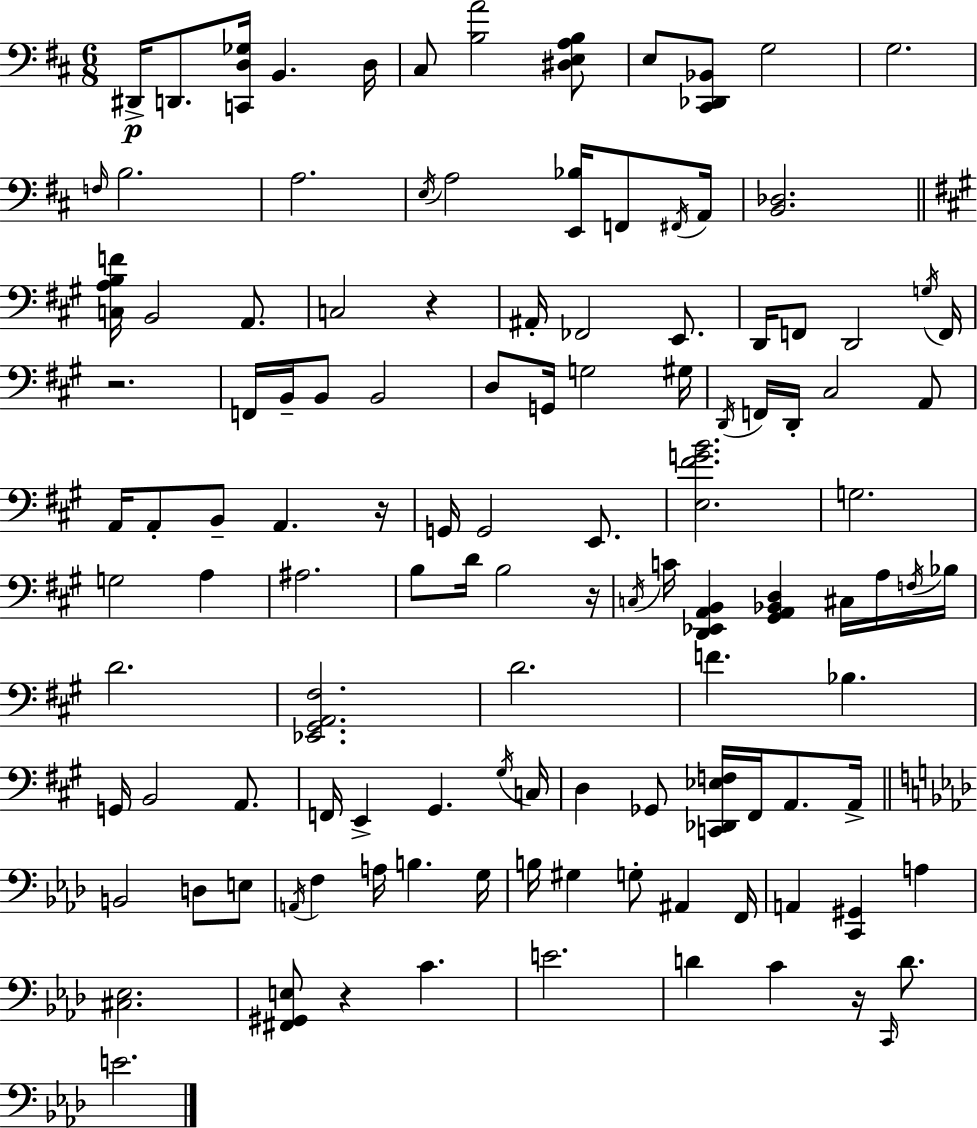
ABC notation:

X:1
T:
M:6/8
L:1/8
K:D clef=bass
!p!!accent!^D,,/2 =D,,3/2 [=C,,=D,_G,]/2 B,,3 =D,/2 | C, [B,A]4 [^D,E,A,B,] | E, [C,,_D,,_B,,] G,4 | G,6 |
{=F,/2} B,6 | A,6 | {/E,/2} A,4 [E,,_B,]/2 =F,, {/^F,,/2} A,,/2 | [B,,_D,]6 ||
K:A clef=bass
[=C,A,B,=F]/2 B,,4 A,,3/2 | =C,4 z2 | .^A,,/2 _F,,4 E,,3/2 | D,,/2 =F,, D,,4 {/=G,/2} =F,,/2 |
z6 | =F,,/2 !tenuto!B,,/2 B,, B,,4 | D, =G,,/2 =G,4 ^G,/2 | {/D,,/2} =F,,/2 .D,,/2 C,4 A,, |
A,,/2 .A,, !tenuto!B,, A,,3 z/2 | =G,,/2 =G,,4 E,,3/2 | [E,F=GB]6 | =G,6 |
=G,4 A,2 | ^A,6 | B, D/2 B,4 z/2 | {/=C,/2} =C/2 [D,,_E,,A,,B,,]2 [G,,A,,_B,,D,]2 ^C,/2 A,/2 {/=F,/2} _B,/2 |
D6 | [_E,,G,,A,,F,]6 | D6 | =F3 _B,3 |
=G,,/2 B,,4 A,,3/2 | =F,,/2 !accent!E,,2 G,,3 {/G,/2} =C,/2 | D,2 _G,, [=C,,_D,,_E,=F,]/2 ^F,,/2 A,,3/2 !accent!A,,/2 ||
K:Ab clef=bass
=B,,4 =D, =E, | {/=A,,/2} F,2 =A,/2 =B,3 G,/2 | =B,/2 ^G,2 .=G, ^A,,2 F,,/2 | =A,,2 [C,,^G,,]2 =A,2 |
[^C,E,]6 | [^F,,^G,,=E,] z2 C3 | =E6 | =D2 C2 z/2 {C,,/2} =D3/2 |
=E6 |]